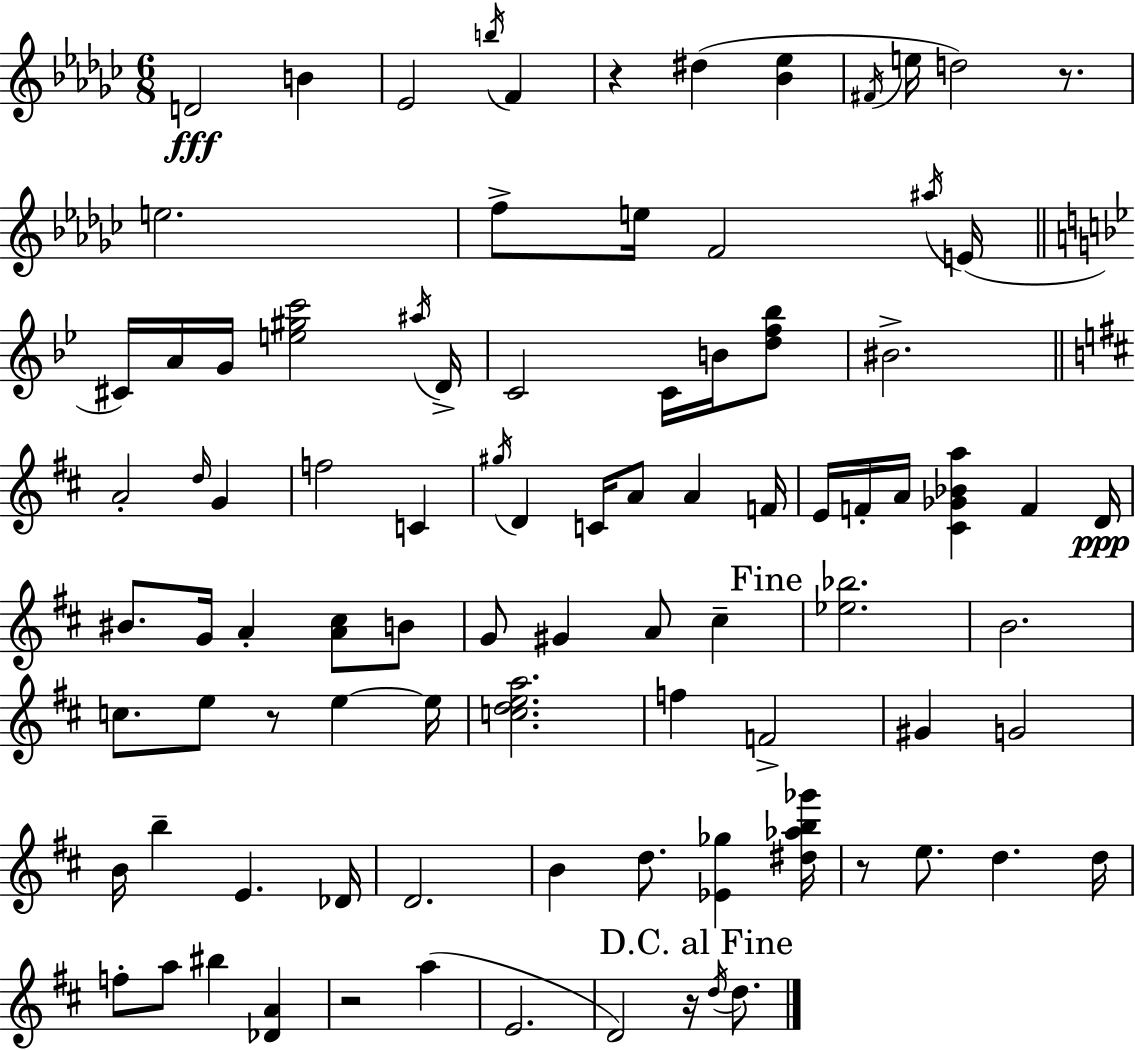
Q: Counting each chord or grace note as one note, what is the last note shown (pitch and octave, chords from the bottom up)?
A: D5